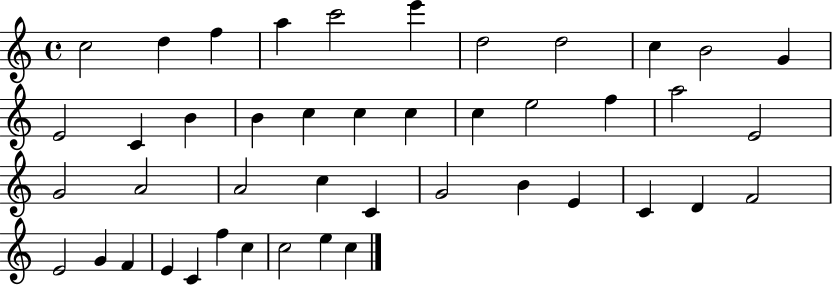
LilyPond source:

{
  \clef treble
  \time 4/4
  \defaultTimeSignature
  \key c \major
  c''2 d''4 f''4 | a''4 c'''2 e'''4 | d''2 d''2 | c''4 b'2 g'4 | \break e'2 c'4 b'4 | b'4 c''4 c''4 c''4 | c''4 e''2 f''4 | a''2 e'2 | \break g'2 a'2 | a'2 c''4 c'4 | g'2 b'4 e'4 | c'4 d'4 f'2 | \break e'2 g'4 f'4 | e'4 c'4 f''4 c''4 | c''2 e''4 c''4 | \bar "|."
}